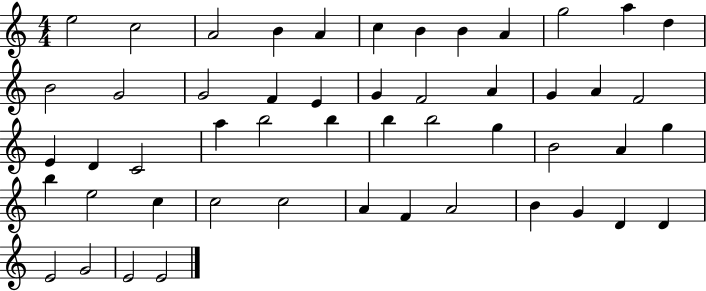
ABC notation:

X:1
T:
M:4/4
L:1/8
K:C
e4 c4 | A4 B2 A2 | c2 B2 B2 A2 | g4 a2 d2 |
B4 G4 | G4 F2 E2 | G2 F4 A2 | G2 A2 F4 |
E2 D2 C4 | a2 b4 b2 | b2 b4 g2 | B4 A2 g2 |
b2 e4 c2 | c4 c4 | A2 F2 A4 | B2 G2 D2 D2 |
E4 G4 | E4 E4 |]